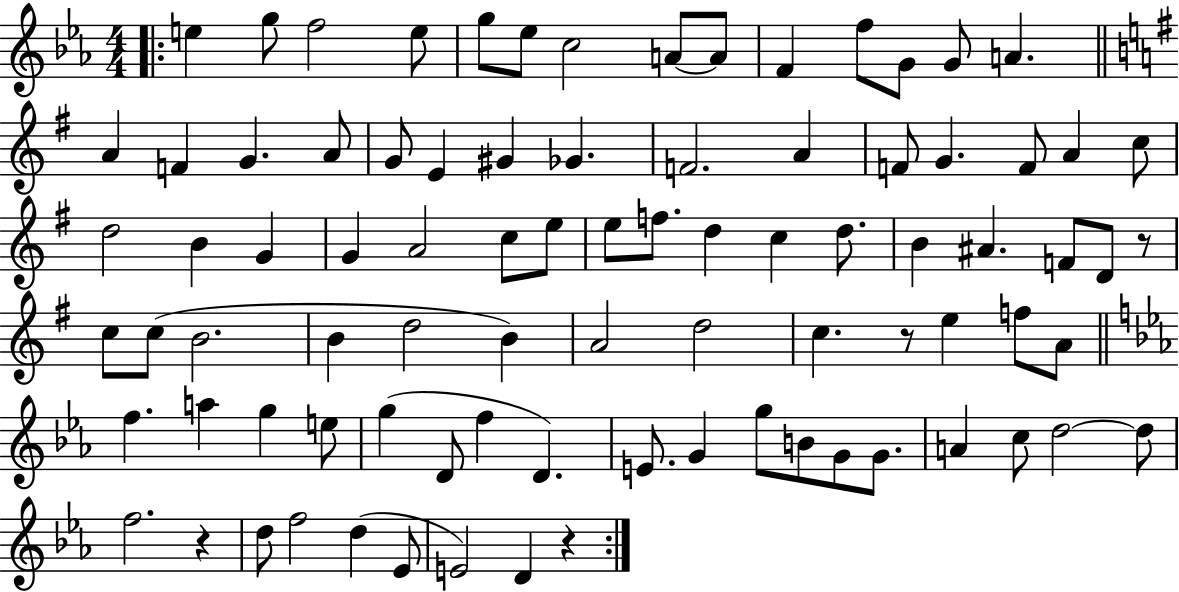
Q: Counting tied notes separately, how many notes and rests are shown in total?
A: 86